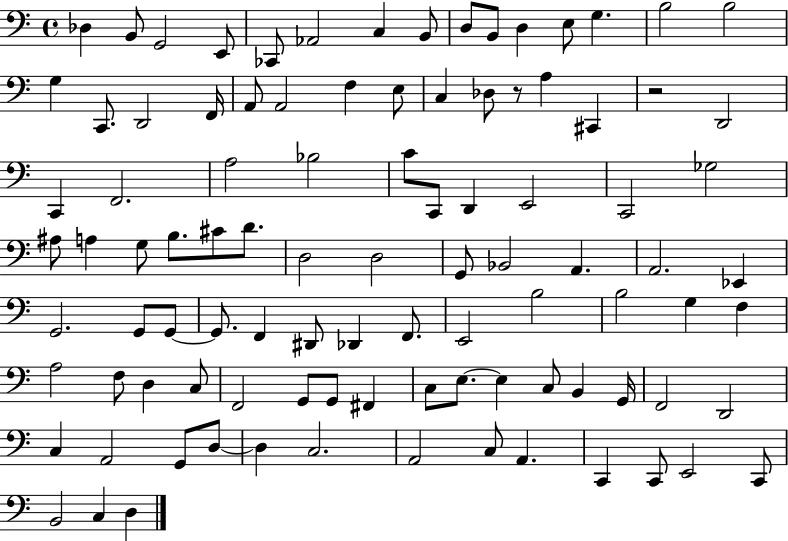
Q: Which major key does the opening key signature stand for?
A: C major